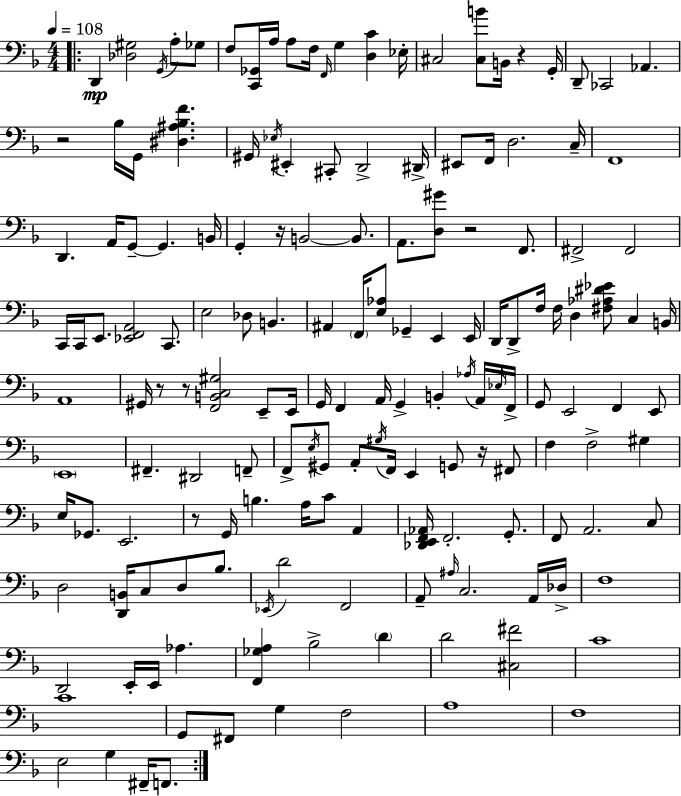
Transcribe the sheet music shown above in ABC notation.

X:1
T:
M:4/4
L:1/8
Q:1/4=108
K:F clef=bass
|: !mp!D,,2 [_D,^G,]4 {/=G,,/2} .A, _G, | F, [C,,_G,,]/2 A,/2 A, F,/2 {F,,/2} =G,2 [D,C]2 ._E,/2 | ^C,4 [^C,=B] =B,,/2 z2 .G,,/2 | !tenuto!D,, _C,,4 _A,,3 |
z4 B,/2 G,,/2 [^D,^A,B,F]3 | ^G,,/2 {/_E,/2} .^E,,2 .^C,, !accent!D,,4 !accent!^D,,/2 | ^E,, F,,/2 D,6 !tenuto!C,/2 | F,,8 |
D,,3 A,,/2 !tenuto!G,,- G,,3 =B,,/2 | .G,,2 z/2 =B,,4- =B,,3/2 | A,,3/2 [D,^G] z4 F,,3/2 | !accent!^F,,4 ^F,,4 |
C,,/2 C,,/2 E,,3/2 [_E,,F,,A,,]4 C,,3/2 | E,4 _D, =B,,3 | ^A,,2 F,,/2 [E,_A,] !tenuto!_G,,2 E,,2 E,,/2 | D,,/2 !accent!D,, F,/2 F,/2 D,2 [^F,_A,^D_E] C,2 =B,,/2 |
A,,8 | ^G,,/2 z z [F,,=B,,C,^G,]4 !tenuto!E,, E,,/2 | G,,/2 F,,2 A,,/2 !accent!G,,2 .=B,,2 {/_A,/2} =A,,/2 {_E,/2} !accent!F,,/2 | G,, E,,4 F,,2 E,, |
E,,8 | !tenuto!^F,,3 ^D,,4 !tenuto!=F,, | !accent!F,, {/E,/2} ^G,, .A,, {/^G,/2} F,,/2 E,,2 =G,, z/2 ^F,, | F,2 !accent!F,4 ^G,2 |
E,/2 _G,,3/2 E,,6 | z G,,/2 =B,3 A,/2 C A,,2 | [_D,,E,,F,,_A,,]/2 .F,,6 .G,,3/2 | F,, A,,6 C, |
D,4 [D,,=B,,]/2 C, D, _B,3/2 | {/_E,,/2} D4 F,,4 | !tenuto!A,, {^A,/2} C,6 =A,,/2 !accent!_D,/2 | F,8 |
D,,4 .E,,/2 E,,/2 _A,3 | [F,,_G,A,]2 !accent!B,4 D2 | D4 [^C,^F]4 | C8 |
C8 | G,, ^F,, G,2 =F,4 | A,8 | F,8 |
E,4 G,2 !tenuto!^F,,/2 =F,,3/2 :|